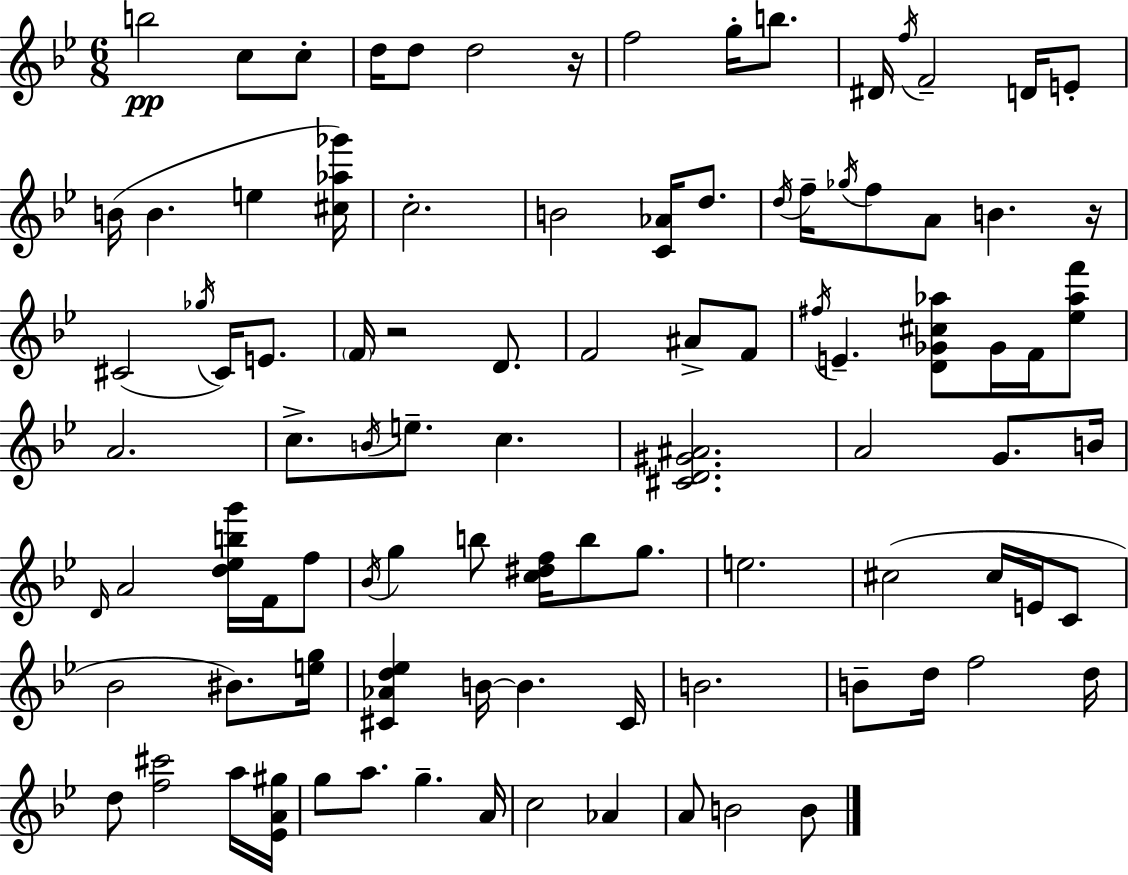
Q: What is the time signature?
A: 6/8